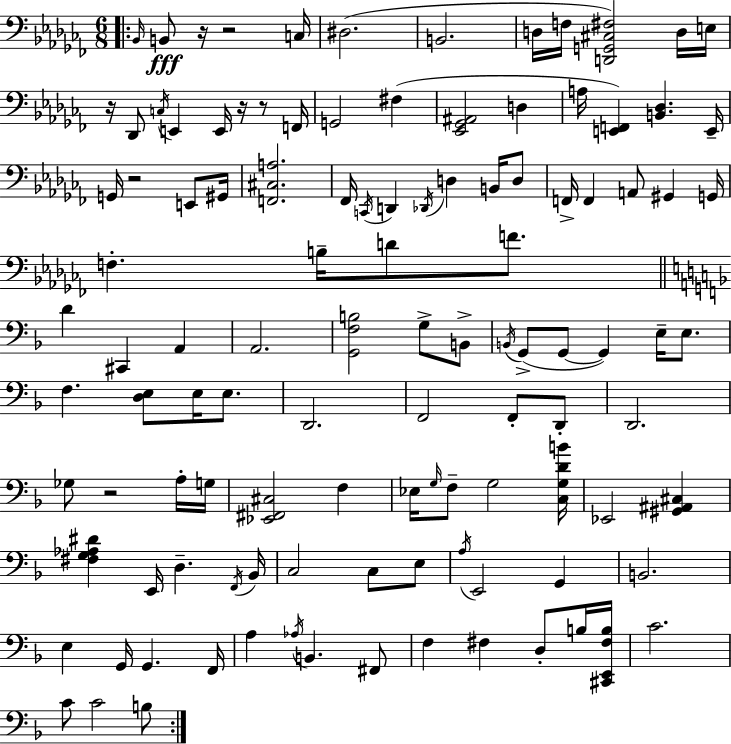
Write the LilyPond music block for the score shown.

{
  \clef bass
  \numericTimeSignature
  \time 6/8
  \key aes \minor
  \repeat volta 2 { \bar ".|:" \grace { bes,16 }\fff b,8 r16 r2 c16 | dis2.( | b,2. | d16 f16 <d, g, cis fis>2) d16 e16 | \break r16 des,8 \acciaccatura { c16 } e,4 e,16 r16 r8 f,16 | g,2 fis4( | <ees, ges, ais,>2 d4 | a16 <e, f,>4) <b, des>4. e,16-- | \break g,16 r2 e,8 gis,16 | <f, cis a>2. | fes,16 \acciaccatura { c,16 } d,4 \acciaccatura { des,16 } d4 b,16 d8 | f,16-> f,4 a,8 gis,4 g,16 | \break f4.-. b16-- d'8 f'8. | \bar "||" \break \key f \major d'4 cis,4 a,4 | a,2. | <g, f b>2 g8-> b,8-> | \acciaccatura { b,16 }( g,8-> g,8~ g,4) e16-- e8. | \break f4. <d e>8 e16 e8. | d,2. | f,2 f,8-. d,8-. | d,2. | \break ges8 r2 a16-. g16 | <ees, fis, cis>2 f4 | ees16 \grace { g16 } f8-- g2 <c g d' b'>16 | ees,2 <gis, ais, cis>4 | \break <fis g aes dis'>4 e,16 d4.-- \acciaccatura { f,16 } bes,16 | c2 c8 e8 | \acciaccatura { a16 } e,2 g,4 | b,2. | \break e4 g,16 g,4. f,16 | a4 \acciaccatura { aes16 } b,4. fis,8 | f4 fis4 d8-. b16 <cis, e, fis b>16 | c'2. | \break c'8 c'2 b8 | }
}